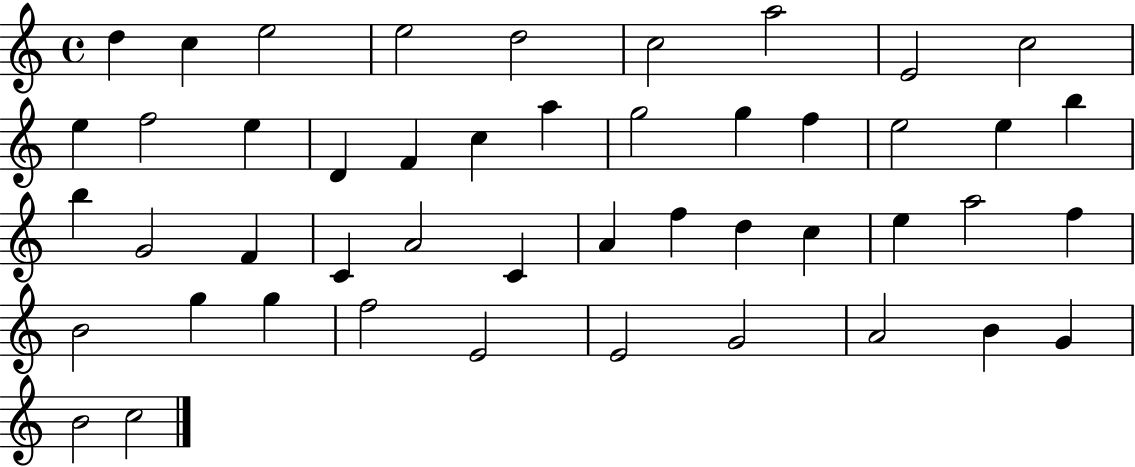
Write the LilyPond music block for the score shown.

{
  \clef treble
  \time 4/4
  \defaultTimeSignature
  \key c \major
  d''4 c''4 e''2 | e''2 d''2 | c''2 a''2 | e'2 c''2 | \break e''4 f''2 e''4 | d'4 f'4 c''4 a''4 | g''2 g''4 f''4 | e''2 e''4 b''4 | \break b''4 g'2 f'4 | c'4 a'2 c'4 | a'4 f''4 d''4 c''4 | e''4 a''2 f''4 | \break b'2 g''4 g''4 | f''2 e'2 | e'2 g'2 | a'2 b'4 g'4 | \break b'2 c''2 | \bar "|."
}